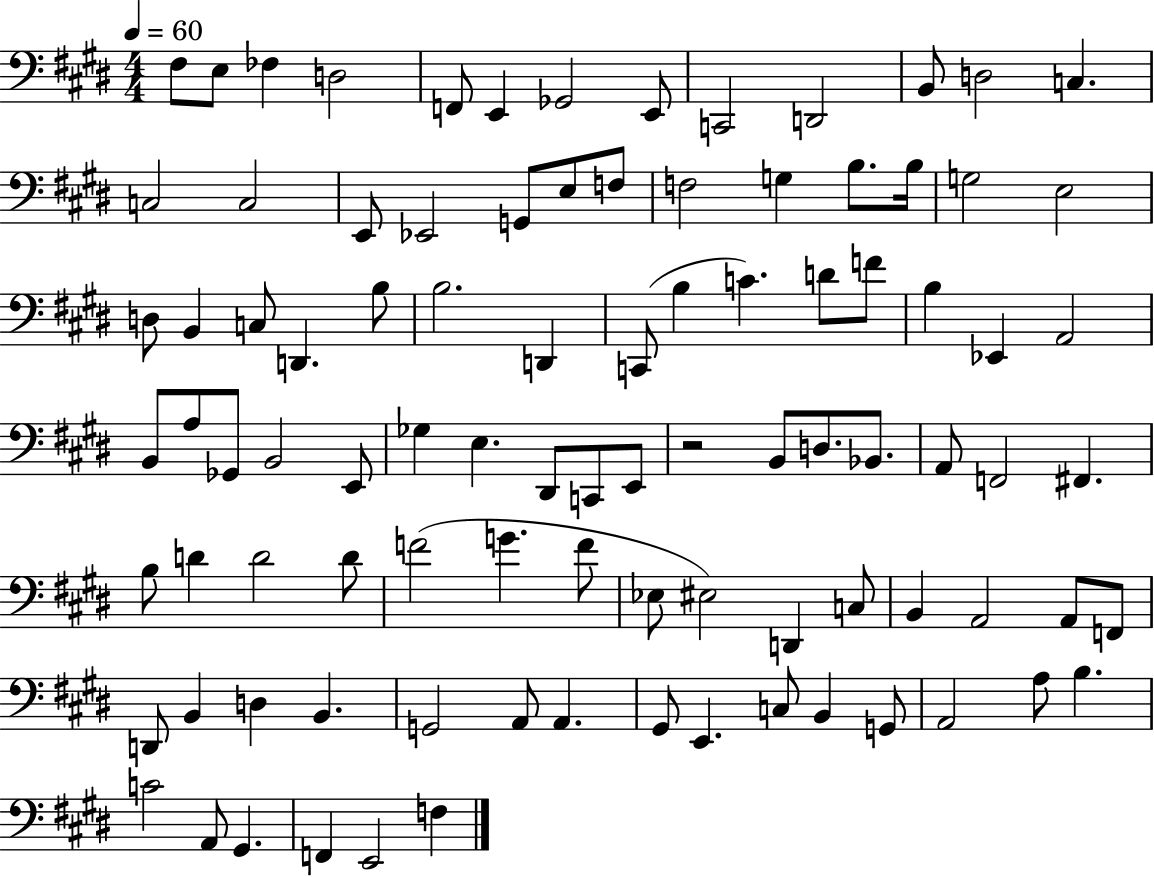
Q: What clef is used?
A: bass